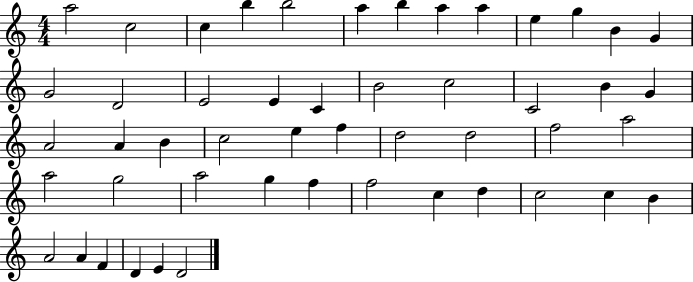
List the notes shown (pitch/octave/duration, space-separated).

A5/h C5/h C5/q B5/q B5/h A5/q B5/q A5/q A5/q E5/q G5/q B4/q G4/q G4/h D4/h E4/h E4/q C4/q B4/h C5/h C4/h B4/q G4/q A4/h A4/q B4/q C5/h E5/q F5/q D5/h D5/h F5/h A5/h A5/h G5/h A5/h G5/q F5/q F5/h C5/q D5/q C5/h C5/q B4/q A4/h A4/q F4/q D4/q E4/q D4/h